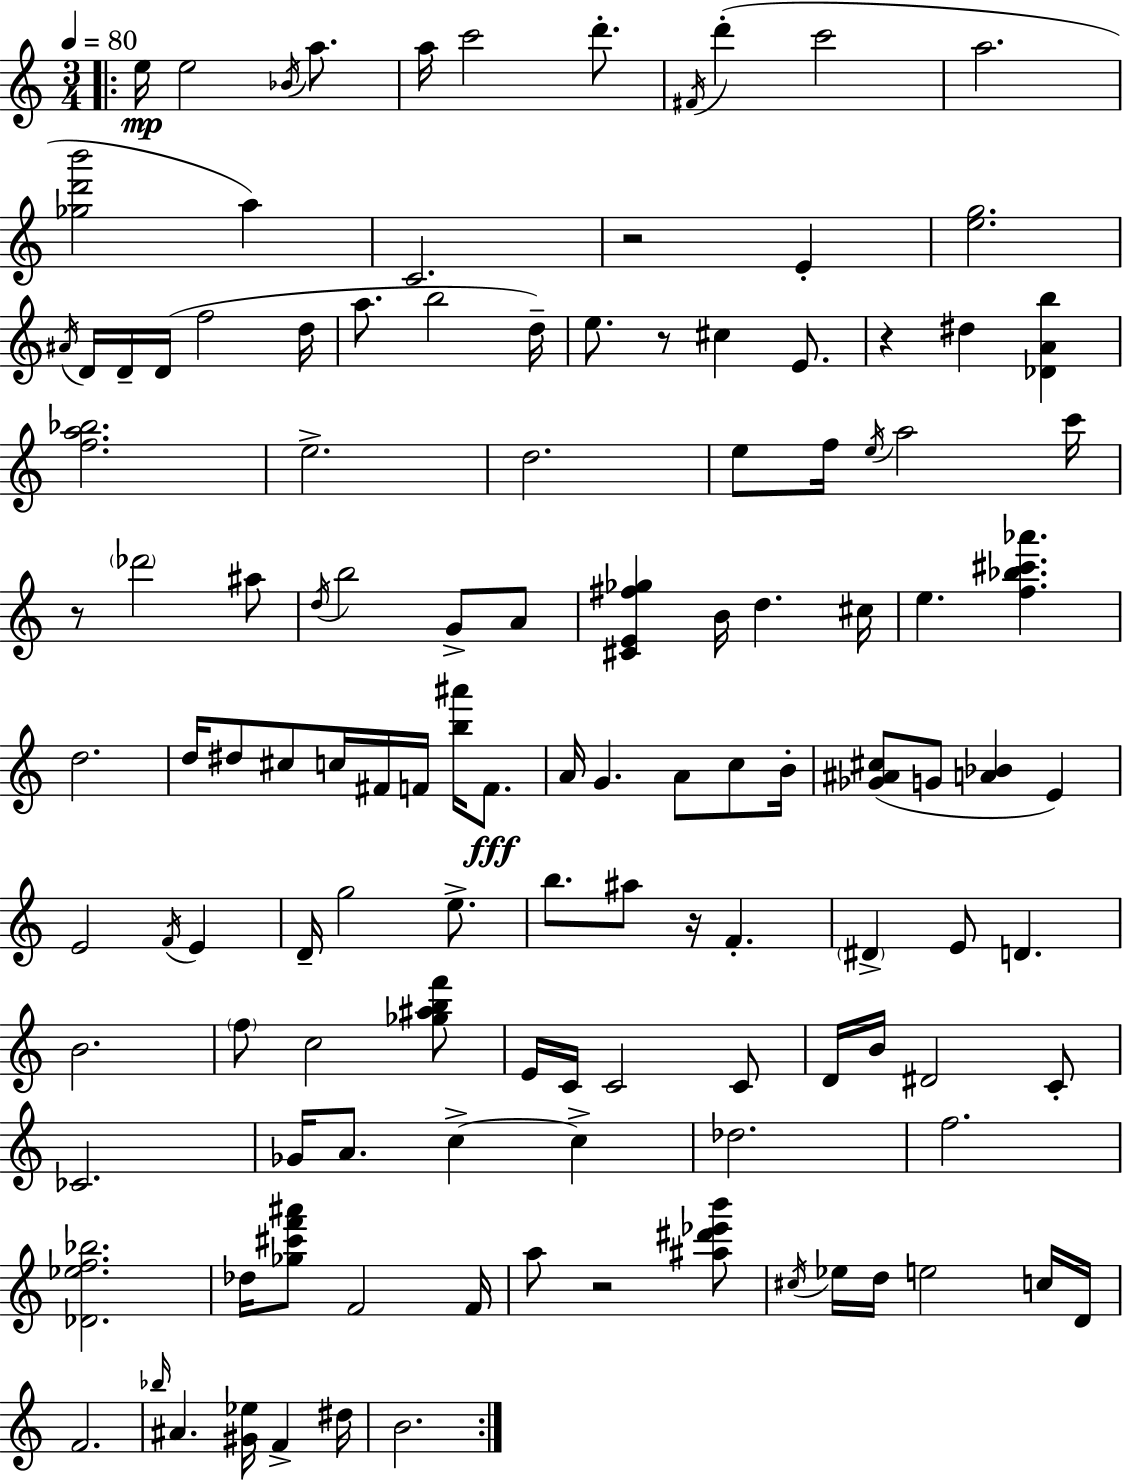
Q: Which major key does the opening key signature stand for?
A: C major